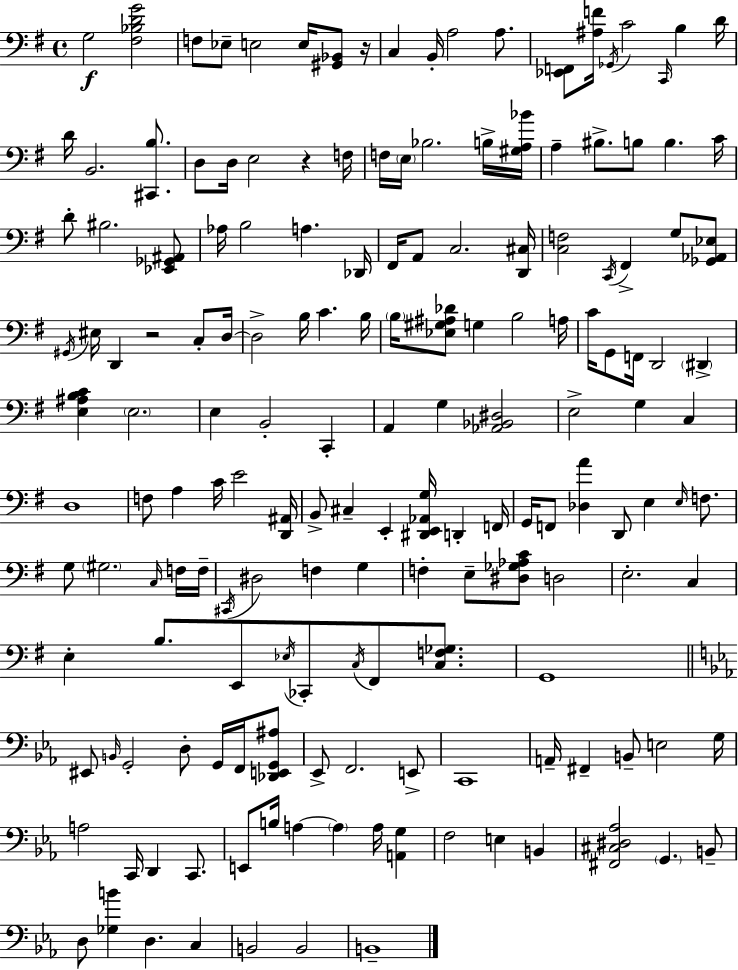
G3/h [F#3,Bb3,D4,G4]/h F3/e Eb3/e E3/h E3/s [G#2,Bb2]/e R/s C3/q B2/s A3/h A3/e. [Eb2,F2]/e [A#3,F4]/s {Gb2/s} C4/h {C2/s} B3/q D4/s D4/s B2/h. [C#2,B3]/e. D3/e D3/s E3/h R/q F3/s F3/s E3/s Bb3/h. B3/s [G#3,A3,Bb4]/s A3/q B#3/e. B3/e B3/q. C4/s D4/e B#3/h. [Eb2,Gb2,A#2]/e Ab3/s B3/h A3/q. Db2/s F#2/s A2/e C3/h. [D2,C#3]/s [C3,F3]/h {C2/s} F#2/q G3/e [Gb2,Ab2,Eb3]/e {G#2/s} E#3/s D2/q R/h C3/e D3/s D3/h B3/s C4/q. B3/s B3/s [Eb3,G#3,A#3,Db4]/e G3/q B3/h A3/s C4/s G2/e F2/s D2/h D#2/q [E3,A#3,B3,C4]/q E3/h. E3/q B2/h C2/q A2/q G3/q [Ab2,Bb2,D#3]/h E3/h G3/q C3/q D3/w F3/e A3/q C4/s E4/h [D2,A#2]/s B2/e C#3/q E2/q [D#2,E2,Ab2,G3]/s D2/q F2/s G2/s F2/e [Db3,A4]/q D2/e E3/q {E3/s} F3/e. G3/e G#3/h. {C3/s} F3/s F3/s {C#2/s} D#3/h F3/q G3/q F3/q E3/e [D#3,Gb3,Ab3,C4]/e D3/h E3/h. C3/q E3/q B3/e. E2/e {Eb3/s} Cb2/e {C3/s} F#2/e [C3,F3,Gb3]/e. G2/w E#2/e {B2/s} G2/h D3/e G2/s F2/s [Db2,E2,G2,A#3]/e Eb2/e F2/h. E2/e C2/w A2/s F#2/q B2/e E3/h G3/s A3/h C2/s D2/q C2/e. E2/e B3/s A3/q A3/q A3/s [A2,G3]/q F3/h E3/q B2/q [F#2,C#3,D#3,Ab3]/h G2/q. B2/e D3/e [Gb3,B4]/q D3/q. C3/q B2/h B2/h B2/w